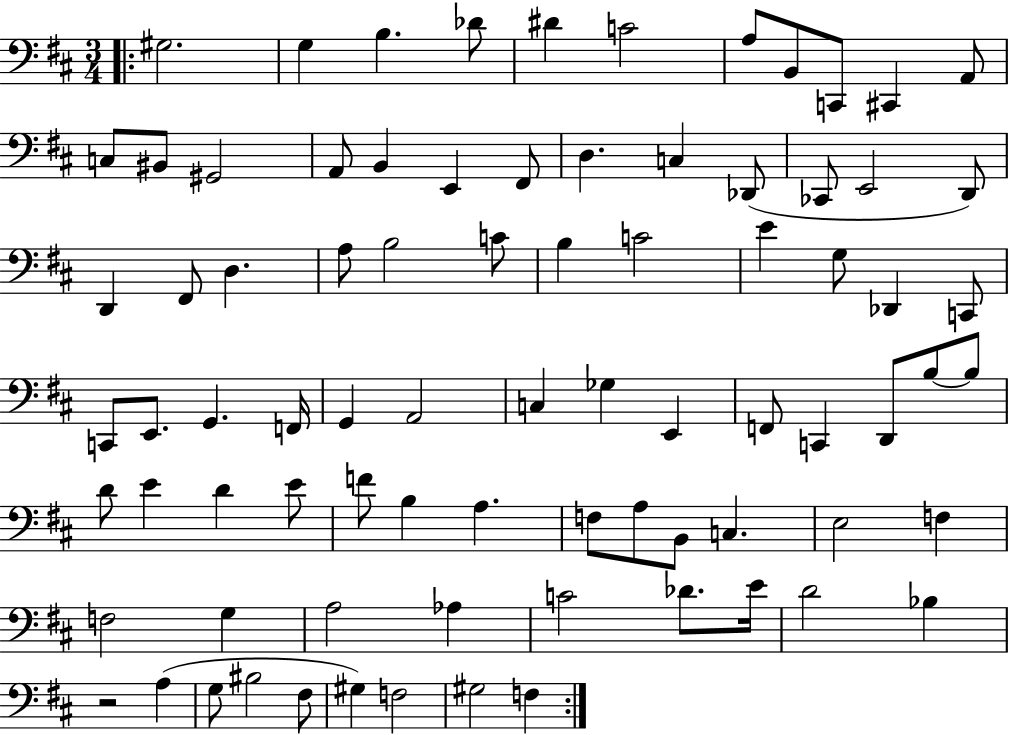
{
  \clef bass
  \numericTimeSignature
  \time 3/4
  \key d \major
  \repeat volta 2 { \bar ".|:" gis2. | g4 b4. des'8 | dis'4 c'2 | a8 b,8 c,8 cis,4 a,8 | \break c8 bis,8 gis,2 | a,8 b,4 e,4 fis,8 | d4. c4 des,8( | ces,8 e,2 d,8) | \break d,4 fis,8 d4. | a8 b2 c'8 | b4 c'2 | e'4 g8 des,4 c,8 | \break c,8 e,8. g,4. f,16 | g,4 a,2 | c4 ges4 e,4 | f,8 c,4 d,8 b8~ b8 | \break d'8 e'4 d'4 e'8 | f'8 b4 a4. | f8 a8 b,8 c4. | e2 f4 | \break f2 g4 | a2 aes4 | c'2 des'8. e'16 | d'2 bes4 | \break r2 a4( | g8 bis2 fis8 | gis4) f2 | gis2 f4 | \break }
}